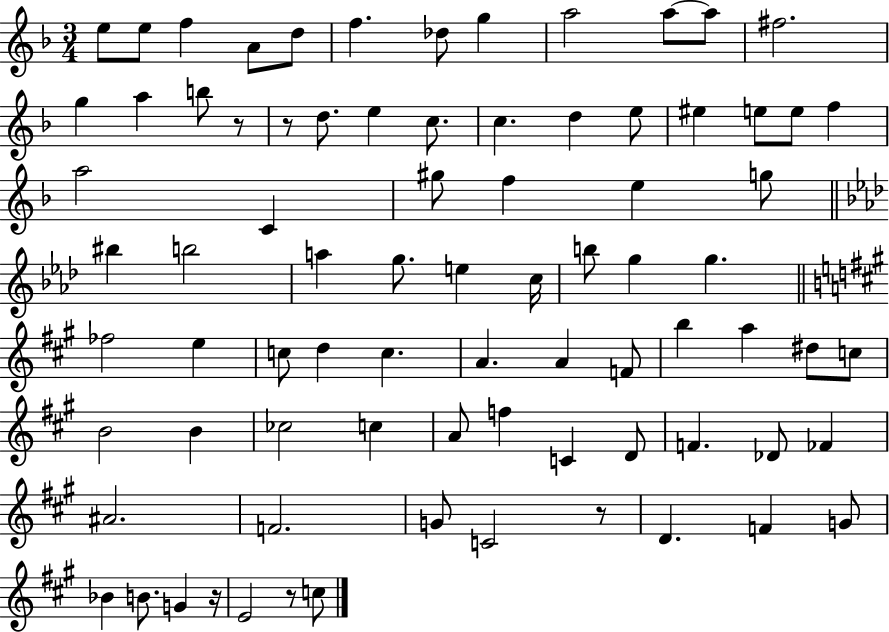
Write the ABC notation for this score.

X:1
T:
M:3/4
L:1/8
K:F
e e f2 A d | f3 _d g2 | a4 a- a | ^f6 |
g2 a2 =b z | z d3/2 e2 c3/2 | c3 d2 e | ^e2 =e =e f2 |
a4 C2 | ^g f2 e2 =g ||
K:Ab
^b2 =b4 | =a2 g3/2 =e2 c/2 | =b g2 g3 ||
K:A
_f4 e2 | =c d2 =c3 | A3 A2 =F | b2 a2 ^d =c |
B4 B2 | _c4 =c2 | A =f2 =C2 D | =F3 _D _F2 |
^A6 | =F6 | =G =C4 z | D3 =F2 =G |
_B2 =B3/2 =G2 z/2 | E4 z =c |]